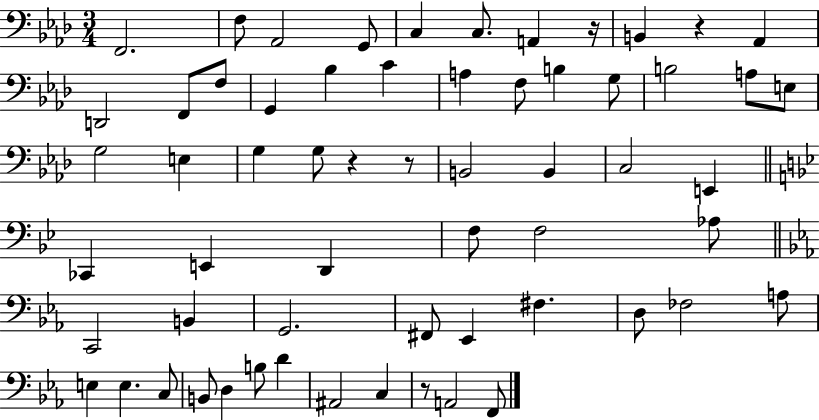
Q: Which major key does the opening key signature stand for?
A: Ab major